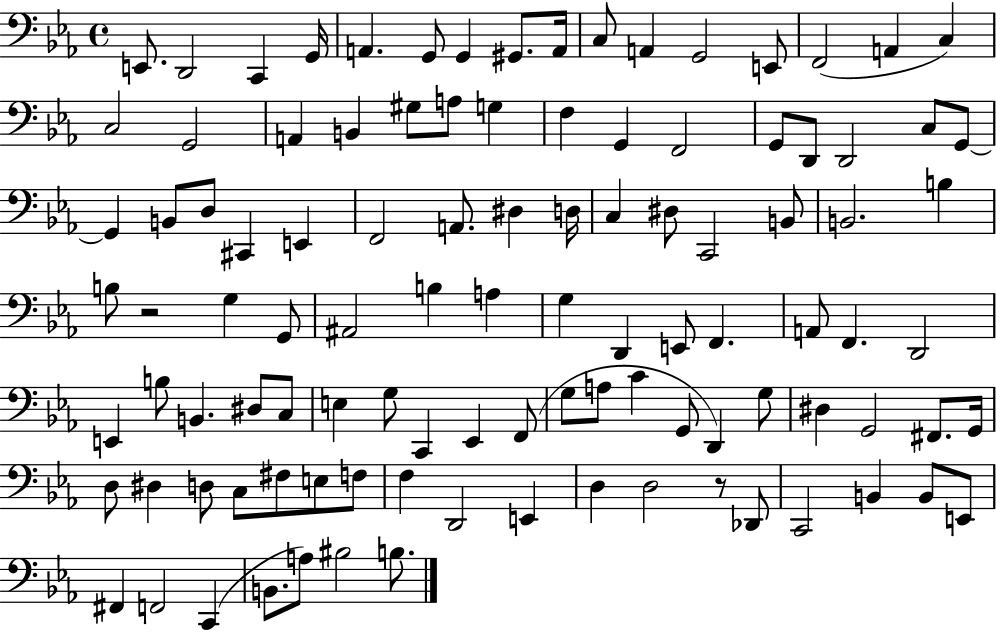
X:1
T:
M:C
L:1/8
K:Eb clef=bass
=E,,3/2 D,,4 C,,2 G,,/2 | =A,,3 G,, G,,2 ^G,,3/2 =A,,/2 | C, =A,,2 G,,4 =E,, | (F,,4 =A,,2 C,2) |
C,4 G,,4 | =A,,2 =B,,2 ^G, =A, =G,2 | F,2 G,,2 F,,4 | G,, D,, D,,4 C, G,,- |
G,,2 =B,, D, ^C,,2 =E,,2 | F,,4 =A,,3/2 ^D,2 =D,/2 | C,2 ^D, C,,4 =B,, | =B,,6 =B,2 |
=B, z4 G,2 G,, | ^A,,4 =B,2 =A,2 | G,2 D,,2 =E,, F,,3 | =A,, F,,3 D,,4 |
=E,,2 =B, =B,,3 ^D, C, | =E,2 G, C,,2 _E,,2 (F,, | G, =A, C2 G,, D,,2) G, | ^D,2 G,,4 ^F,,3/2 G,,/2 |
D, ^D,2 =D, C, ^F, =E, =F, | F,2 D,,4 =E,,2 | D,2 D,4 z _D,, | C,,4 =B,,2 =B,, =E,, |
^F,,2 =F,,4 (C,,2 | =B,,3/2 =A,) ^B,4 =B,3/2 |]